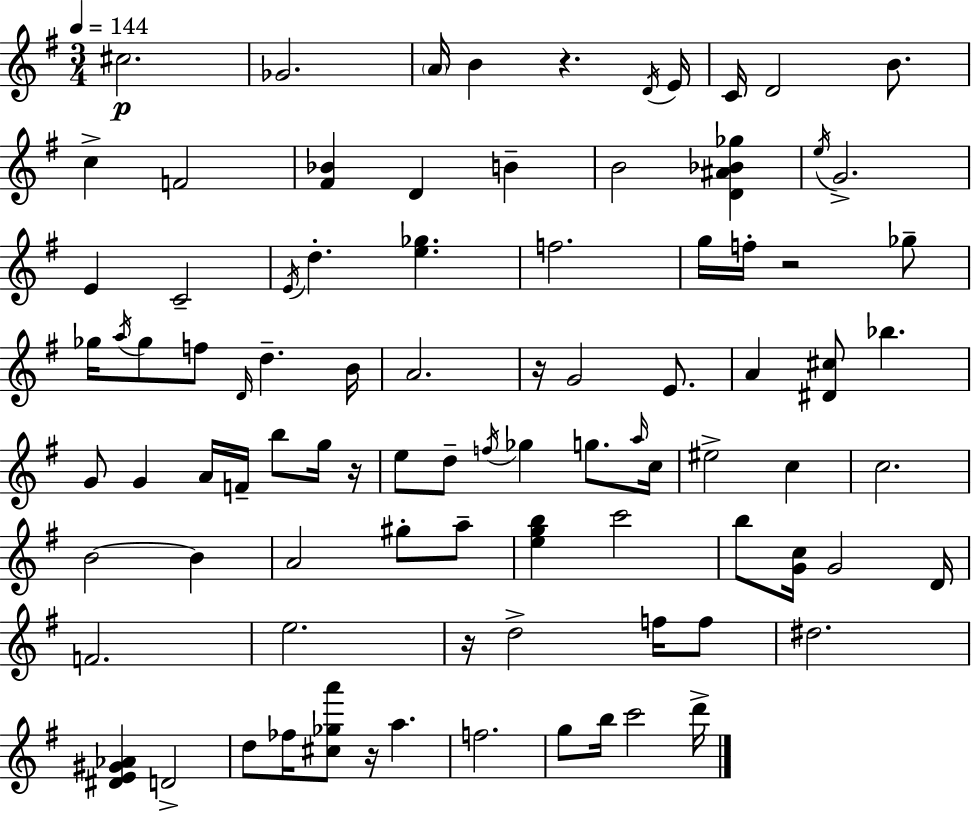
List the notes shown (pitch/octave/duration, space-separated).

C#5/h. Gb4/h. A4/s B4/q R/q. {D4/s} E4/s C4/s D4/h B4/e. C5/q F4/h [F#4,Bb4]/q D4/q B4/q B4/h [D4,A#4,Bb4,Gb5]/q {E5/s} G4/h. E4/q C4/h {E4/s} D5/q. [E5,Gb5]/q. F5/h. G5/s F5/s R/h Gb5/e Gb5/s {A5/s} Gb5/e F5/e {D4/s} D5/q. B4/s A4/h. R/s G4/h E4/e. A4/q [D#4,C#5]/e Bb5/q. G4/e G4/q A4/s F4/s B5/e G5/s R/s E5/e D5/e {F5/s} Gb5/q G5/e. {A5/s} C5/s E#5/h C5/q C5/h. B4/h B4/q A4/h G#5/e A5/e [E5,G5,B5]/q C6/h B5/e [G4,C5]/s G4/h D4/s F4/h. E5/h. R/s D5/h F5/s F5/e D#5/h. [D#4,E4,G#4,Ab4]/q D4/h D5/e Fb5/s [C#5,Gb5,A6]/e R/s A5/q. F5/h. G5/e B5/s C6/h D6/s